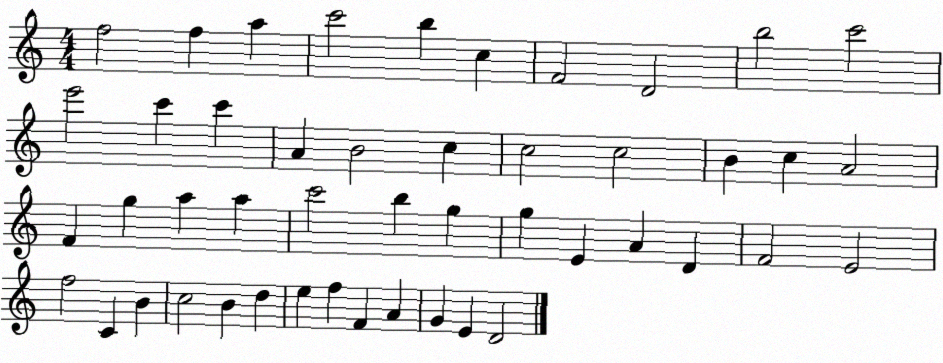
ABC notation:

X:1
T:
M:4/4
L:1/8
K:C
f4 f2 a2 | c'4 b2 c2 | F4 D4 | b4 c'4 |
e'4 c'2 c'2 | A2 B4 c2 | c4 c4 | B2 c2 A4 |
F2 g2 a2 a2 | c'4 b2 g2 | g2 E2 A2 D2 | F4 E4 |
f4 C2 B2 | c4 B2 d2 | e2 f2 F2 A2 | G2 E2 D4 |]